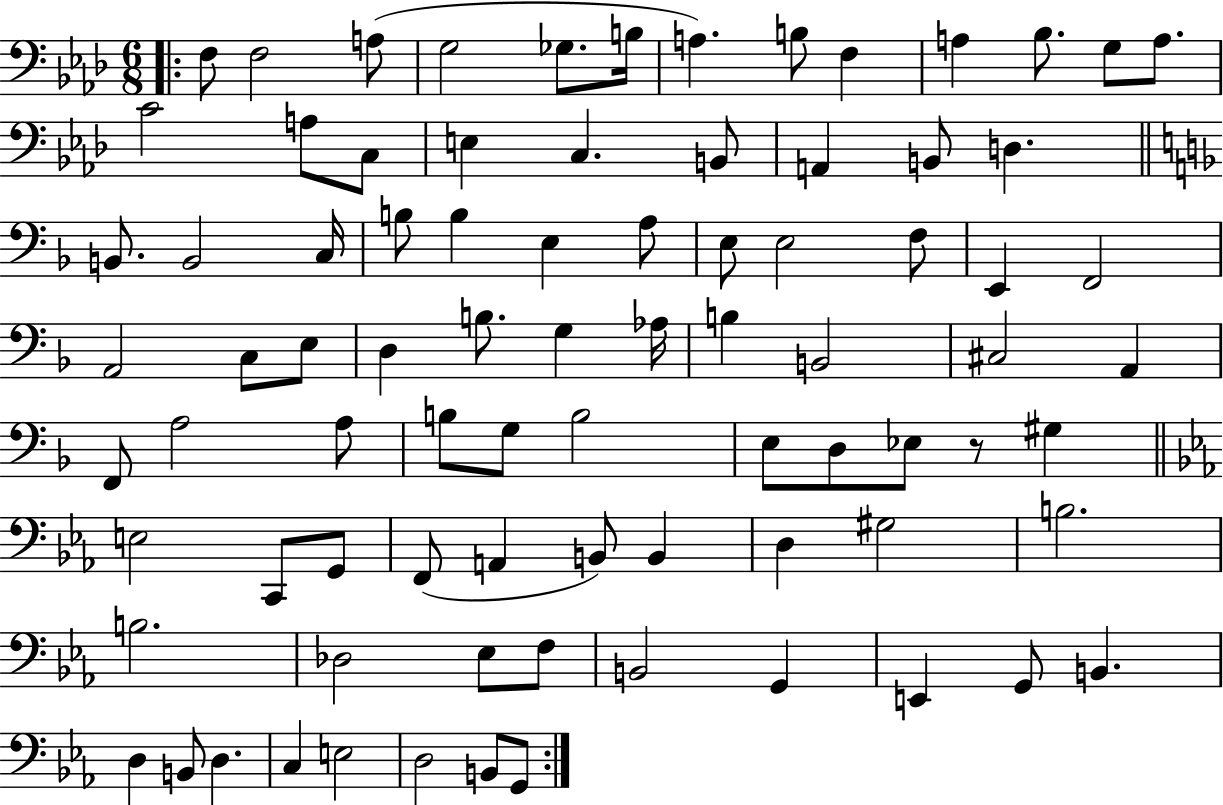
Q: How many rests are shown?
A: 1